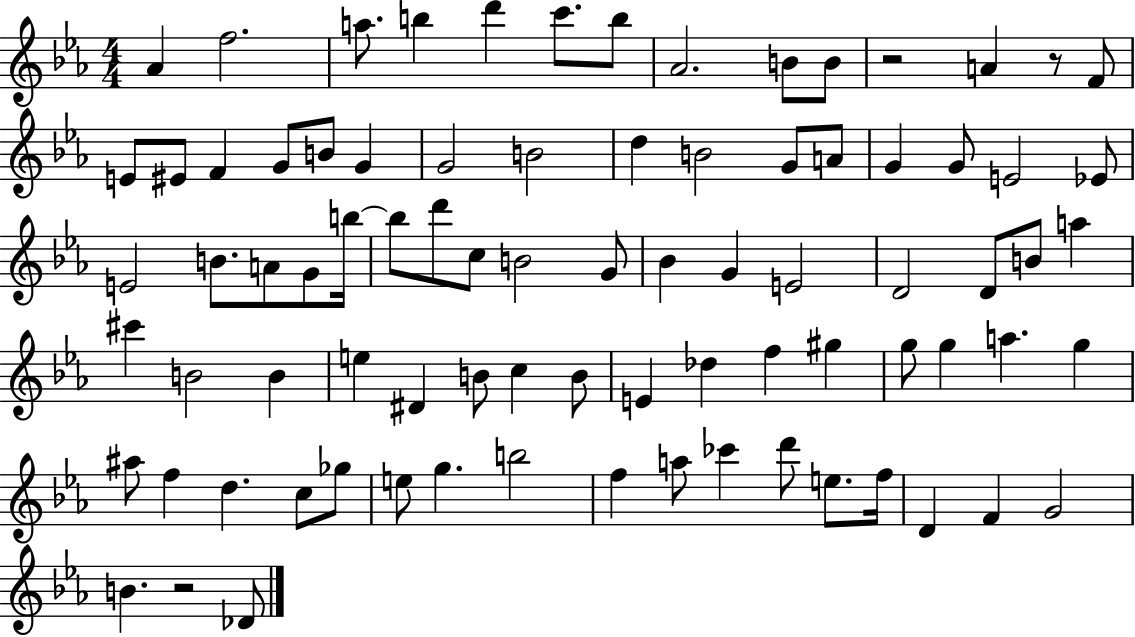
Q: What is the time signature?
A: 4/4